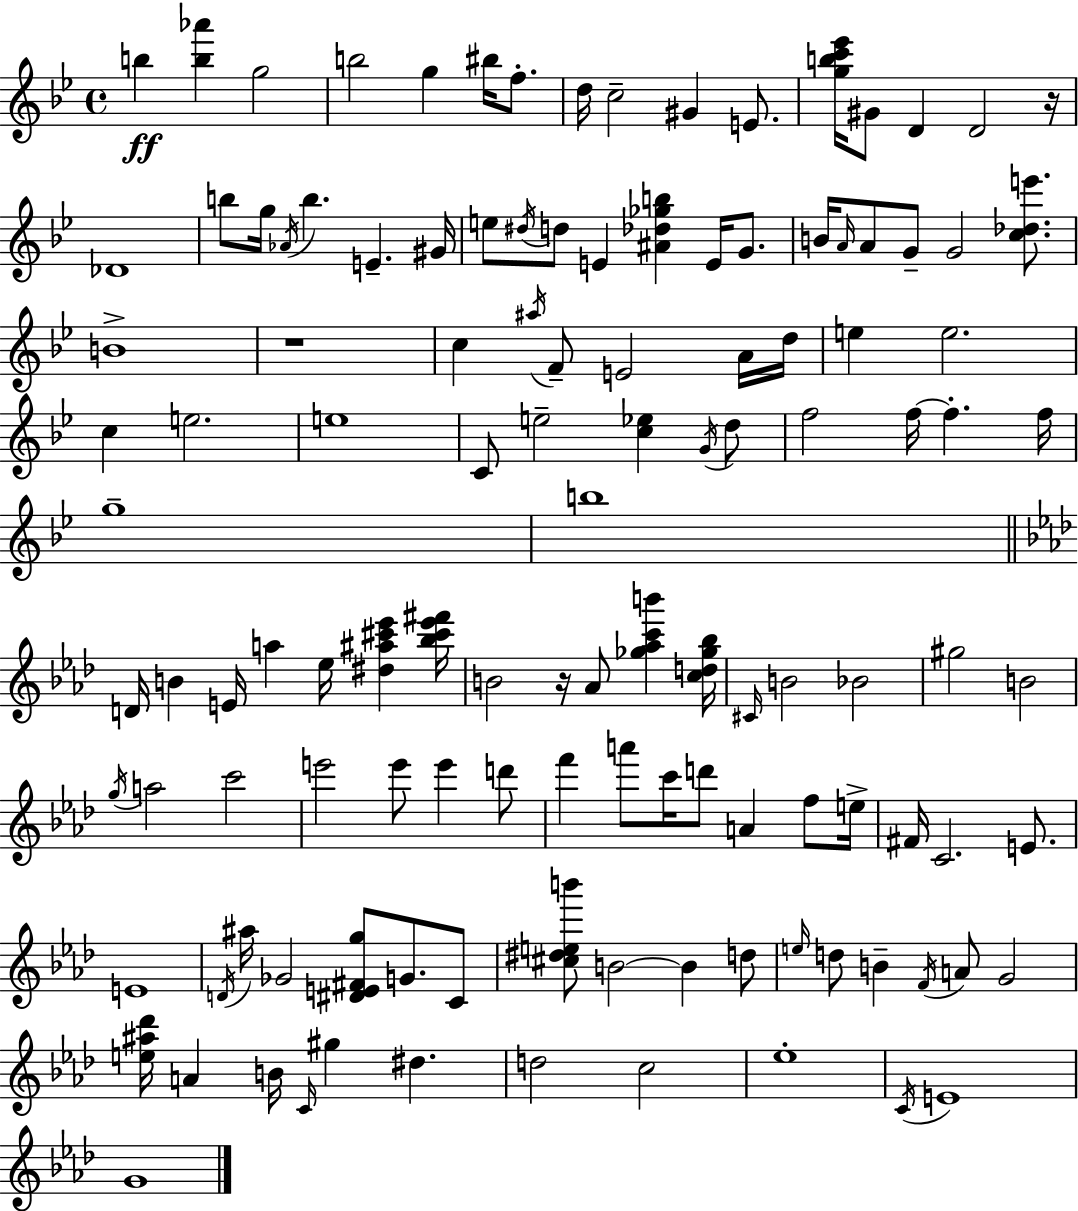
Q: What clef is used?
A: treble